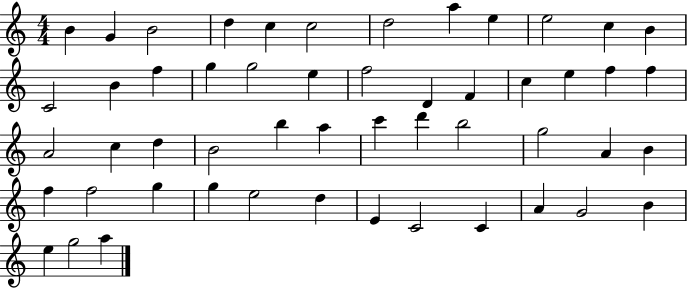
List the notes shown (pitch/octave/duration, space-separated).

B4/q G4/q B4/h D5/q C5/q C5/h D5/h A5/q E5/q E5/h C5/q B4/q C4/h B4/q F5/q G5/q G5/h E5/q F5/h D4/q F4/q C5/q E5/q F5/q F5/q A4/h C5/q D5/q B4/h B5/q A5/q C6/q D6/q B5/h G5/h A4/q B4/q F5/q F5/h G5/q G5/q E5/h D5/q E4/q C4/h C4/q A4/q G4/h B4/q E5/q G5/h A5/q